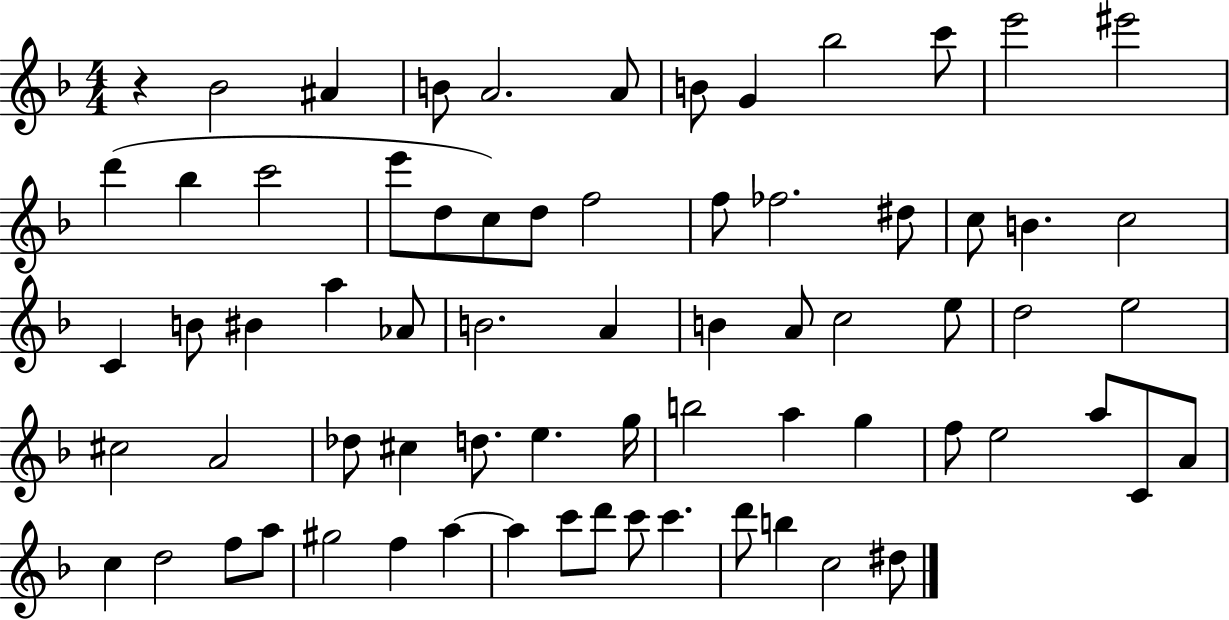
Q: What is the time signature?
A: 4/4